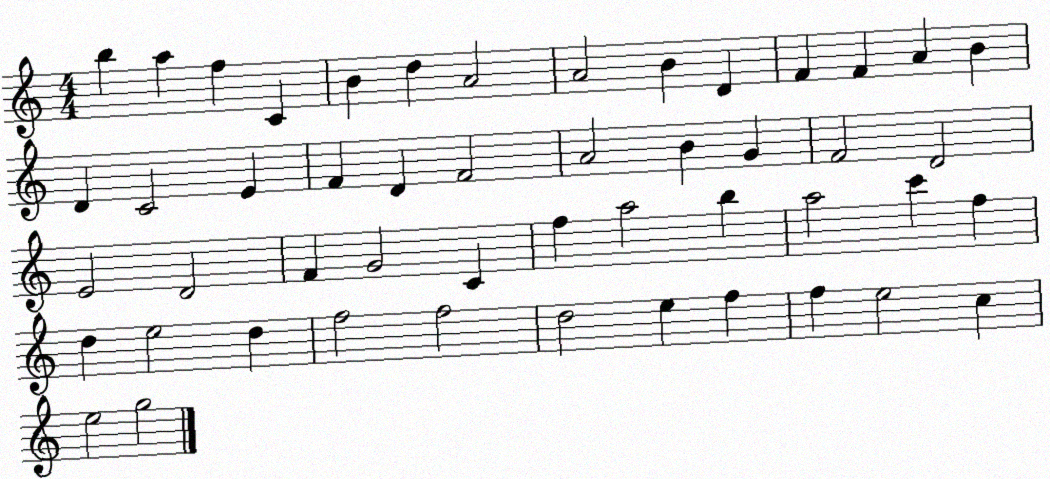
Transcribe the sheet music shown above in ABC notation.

X:1
T:
M:4/4
L:1/8
K:C
b2 a2 f2 C2 | B2 d2 A4 | A4 B2 D2 | F2 F2 A2 B2 |
D2 C4 E2 | F2 D2 F4 | A4 B2 G2 | F4 D4 |
E4 D4 | F2 G4 C2 | f2 a4 b2 | a4 c'2 f2 |
d2 e4 d2 | f4 f4 | d4 e2 f2 | f2 e4 c2 |
e4 g4 |]